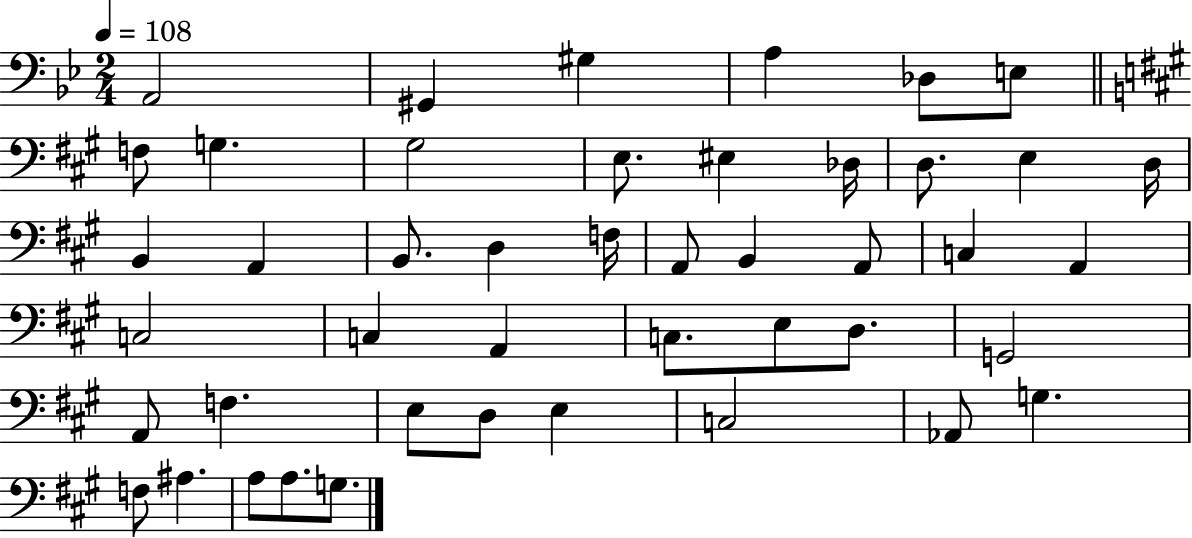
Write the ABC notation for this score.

X:1
T:
M:2/4
L:1/8
Q:1/4=108
K:Bb clef=bass
A,,4 | ^G,,2 ^G,2 | A,2 _D, =E, ||
K:A clef=bass
=F, =G,3 | G,4 | E,3/2 ^E,2 _D,/2 | D,3/2 E,2 D,/2 |
B,,2 A,,2 | B,,3/2 D,2 =F,/2 | A,, B,,2 A,, | =C,2 A,,2 |
=C,4 | =C,2 A,,2 | =C,3/2 E, D,3/2 | =G,,4 |
A,, =F,3 | E, D, E,2 | =C,4 | _A,, =G,3 |
=F, ^A,3 | A, A,3/2 =G,3/2 |]